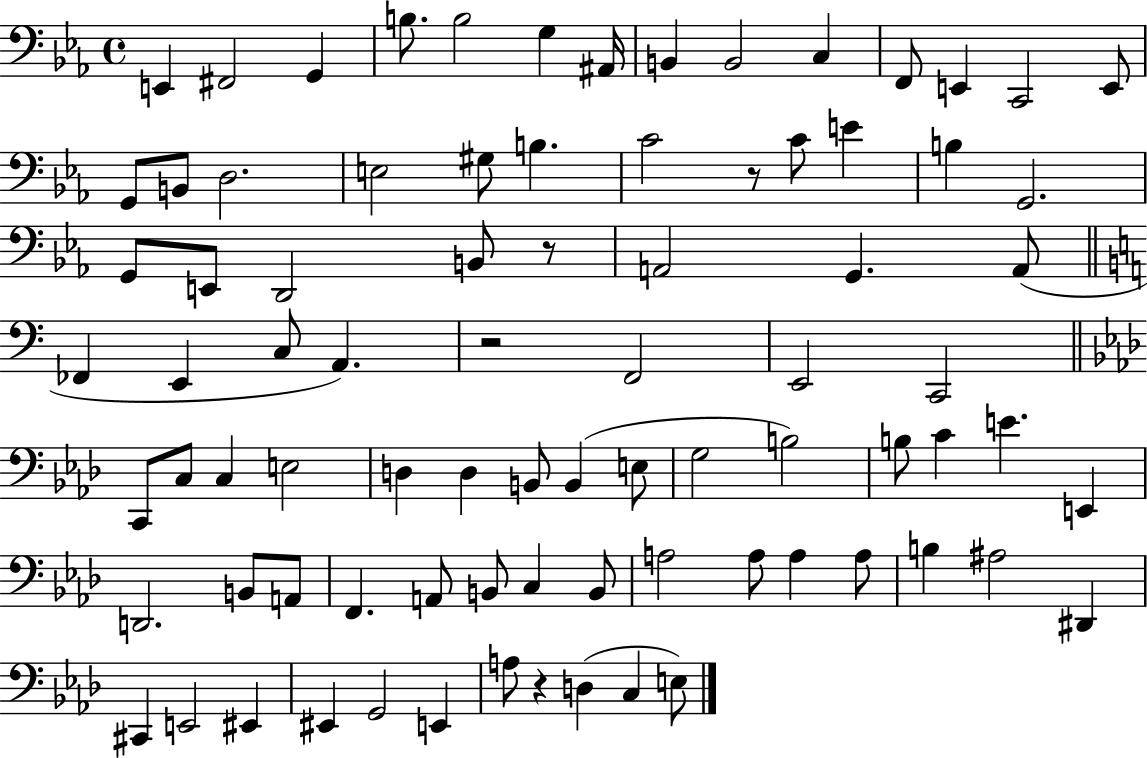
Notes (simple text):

E2/q F#2/h G2/q B3/e. B3/h G3/q A#2/s B2/q B2/h C3/q F2/e E2/q C2/h E2/e G2/e B2/e D3/h. E3/h G#3/e B3/q. C4/h R/e C4/e E4/q B3/q G2/h. G2/e E2/e D2/h B2/e R/e A2/h G2/q. A2/e Fb2/q E2/q C3/e A2/q. R/h F2/h E2/h C2/h C2/e C3/e C3/q E3/h D3/q D3/q B2/e B2/q E3/e G3/h B3/h B3/e C4/q E4/q. E2/q D2/h. B2/e A2/e F2/q. A2/e B2/e C3/q B2/e A3/h A3/e A3/q A3/e B3/q A#3/h D#2/q C#2/q E2/h E#2/q E#2/q G2/h E2/q A3/e R/q D3/q C3/q E3/e